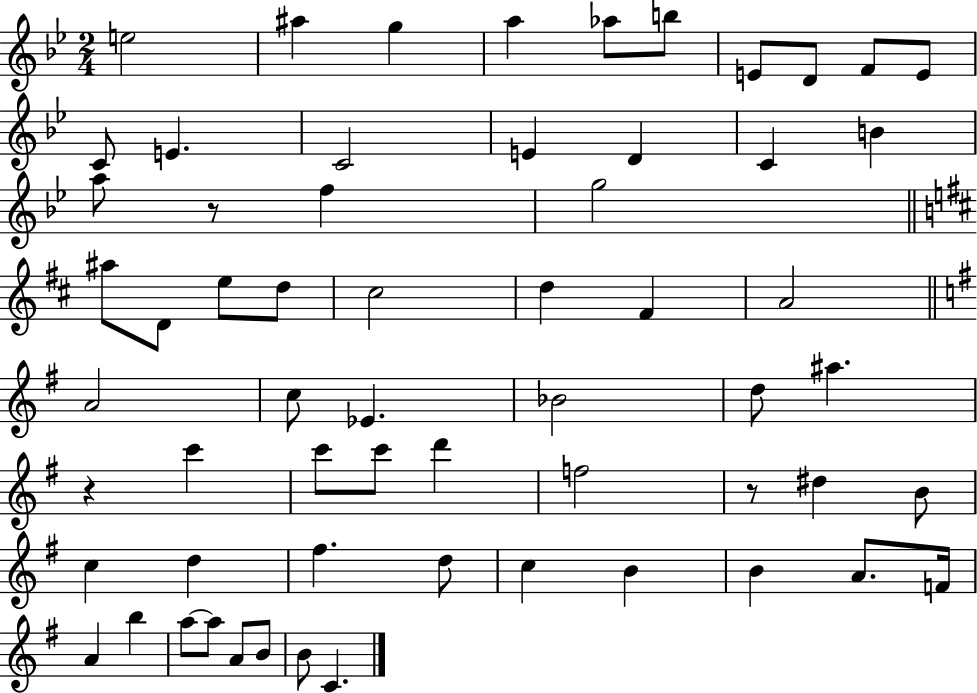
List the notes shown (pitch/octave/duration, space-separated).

E5/h A#5/q G5/q A5/q Ab5/e B5/e E4/e D4/e F4/e E4/e C4/e E4/q. C4/h E4/q D4/q C4/q B4/q A5/e R/e F5/q G5/h A#5/e D4/e E5/e D5/e C#5/h D5/q F#4/q A4/h A4/h C5/e Eb4/q. Bb4/h D5/e A#5/q. R/q C6/q C6/e C6/e D6/q F5/h R/e D#5/q B4/e C5/q D5/q F#5/q. D5/e C5/q B4/q B4/q A4/e. F4/s A4/q B5/q A5/e A5/e A4/e B4/e B4/e C4/q.